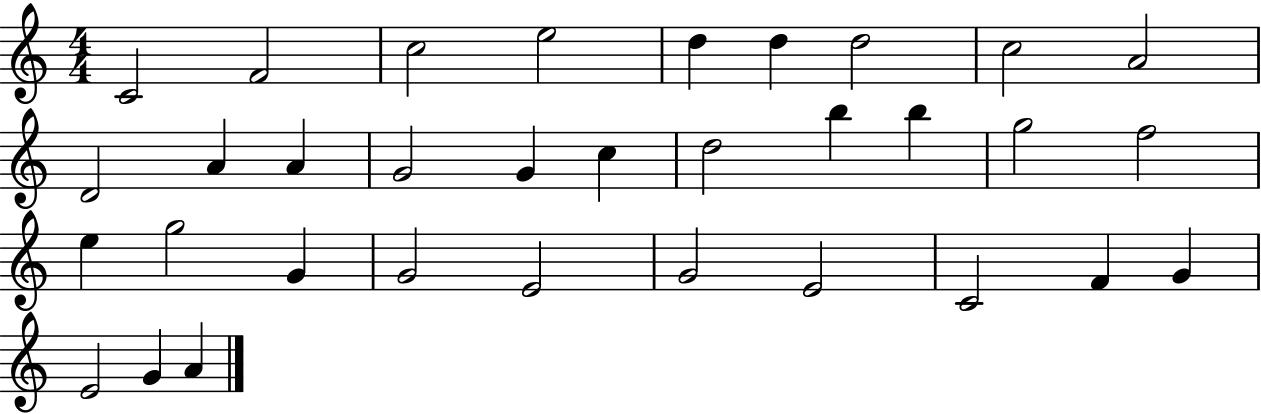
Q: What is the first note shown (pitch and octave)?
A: C4